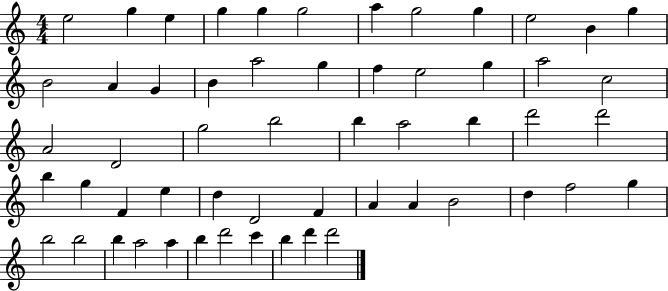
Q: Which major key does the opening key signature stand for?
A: C major